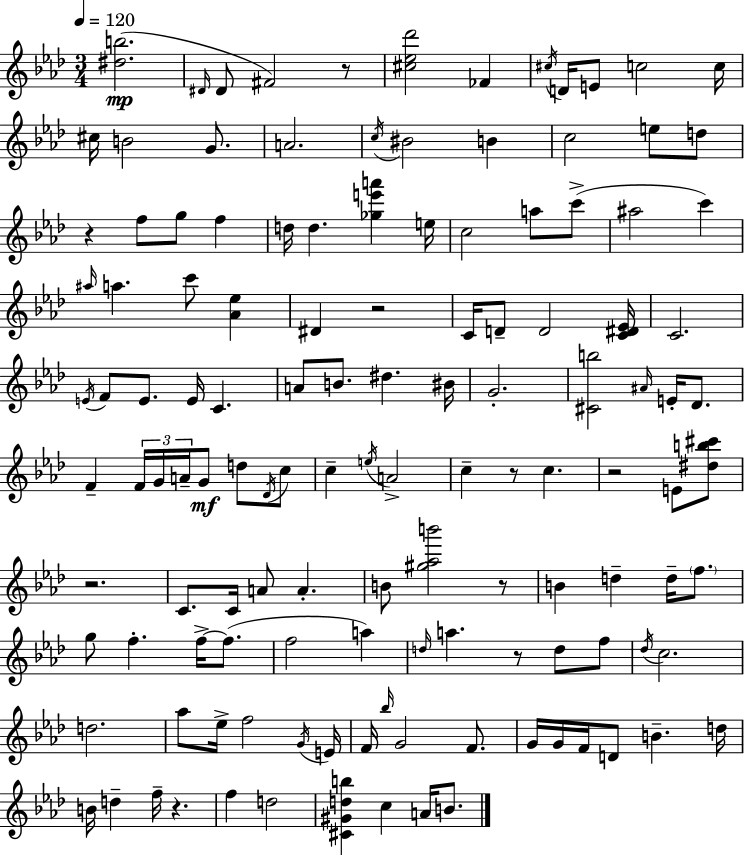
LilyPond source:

{
  \clef treble
  \numericTimeSignature
  \time 3/4
  \key f \minor
  \tempo 4 = 120
  <dis'' b''>2.(\mp | \grace { dis'16 } dis'8 fis'2) r8 | <cis'' ees'' des'''>2 fes'4 | \acciaccatura { cis''16 } d'16 e'8 c''2 c''16 | \break cis''16 b'2 g'8. | a'2. | \acciaccatura { c''16 } bis'2 b'4 | c''2 e''8 d''8 | \break r4 f''8 g''8 f''4 | d''16 d''4. <ges'' e''' a'''>4 e''16 | c''2 a''8 c'''8->( | ais''2 c'''4) | \break \grace { ais''16 } a''4. c'''8 <aes' ees''>4 | dis'4 r2 | c'16 d'8-- d'2 <c' dis' ees'>16 | c'2. | \break \acciaccatura { e'16 } f'8 e'8. e'16 c'4. | a'8 b'8. dis''4. bis'16 | g'2.-. | <cis' b''>2 \grace { ais'16 } e'16-. des'8. | \break f'4-- \tuplet 3/2 { f'16 g'16 a'16-- } g'8\mf d''8 \acciaccatura { des'16 } c''8 | c''4-- \acciaccatura { e''16 } a'2-> | c''4-- r8 c''4. | r2 e'8 <dis'' b'' cis'''>8 | \break r2. | c'8. c'16 a'8 a'4.-. | b'8 <gis'' aes'' b'''>2 r8 | b'4 d''4-- d''16-- \parenthesize f''8. | \break g''8 f''4.-. f''16->~ f''8.( | f''2 a''4) | \grace { d''16 } a''4. r8 d''8 f''8 | \acciaccatura { des''16 } c''2. | \break d''2. | aes''8 ees''16-> f''2 \acciaccatura { g'16 } e'16 | f'16 \grace { bes''16 } g'2 f'8. | g'16 g'16 f'16 d'8 b'4.-- d''16 | \break b'16 d''4-- f''16-- r4. | f''4 d''2 | <cis' gis' d'' b''>4 c''4 a'16 b'8. | \bar "|."
}